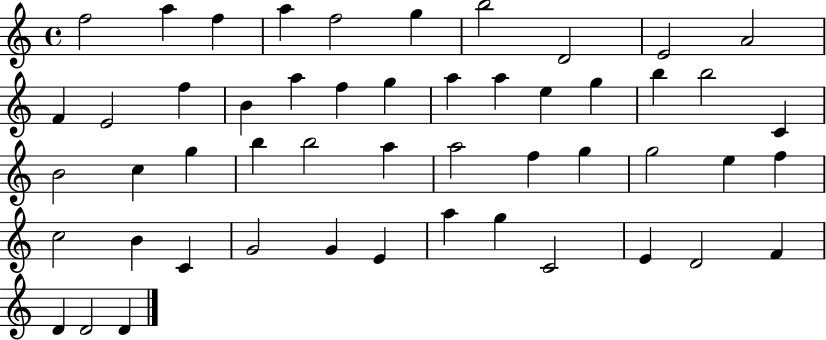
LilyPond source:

{
  \clef treble
  \time 4/4
  \defaultTimeSignature
  \key c \major
  f''2 a''4 f''4 | a''4 f''2 g''4 | b''2 d'2 | e'2 a'2 | \break f'4 e'2 f''4 | b'4 a''4 f''4 g''4 | a''4 a''4 e''4 g''4 | b''4 b''2 c'4 | \break b'2 c''4 g''4 | b''4 b''2 a''4 | a''2 f''4 g''4 | g''2 e''4 f''4 | \break c''2 b'4 c'4 | g'2 g'4 e'4 | a''4 g''4 c'2 | e'4 d'2 f'4 | \break d'4 d'2 d'4 | \bar "|."
}